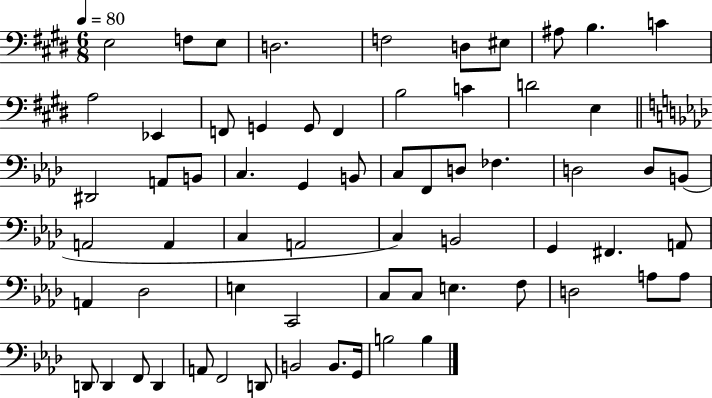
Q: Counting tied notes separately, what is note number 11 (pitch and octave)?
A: A3